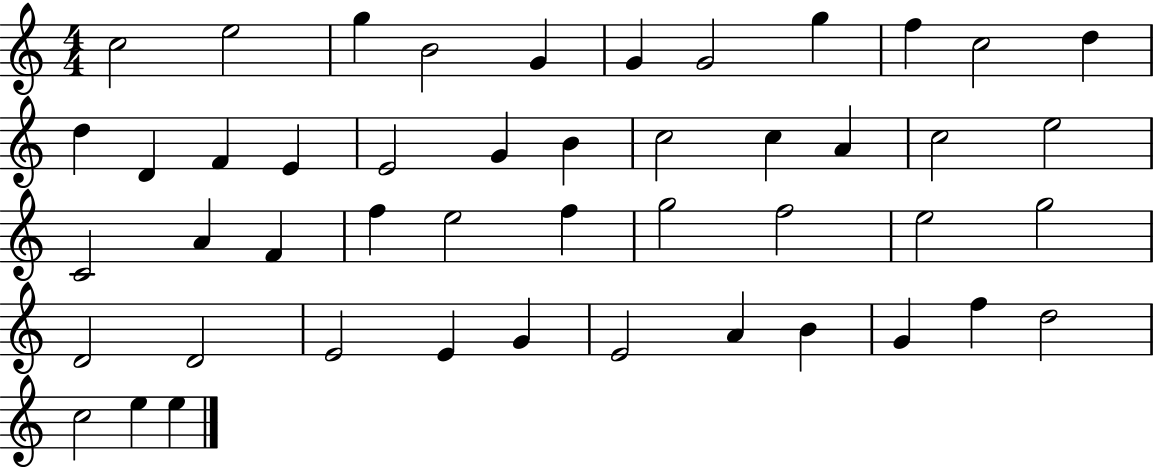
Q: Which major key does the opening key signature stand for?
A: C major